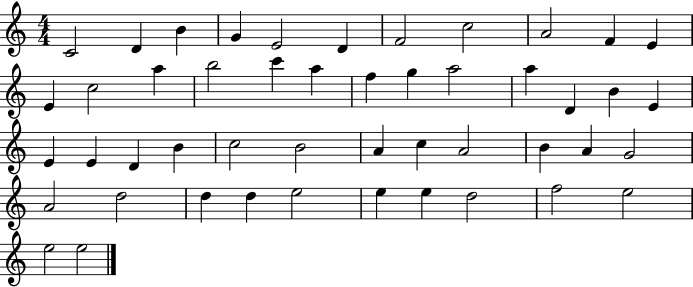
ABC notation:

X:1
T:
M:4/4
L:1/8
K:C
C4 D2 B2 | G2 E4 D2 | F4 c4 | A4 F2 E2 |
E2 c4 a2 | b4 c'2 a2 | f2 g2 a4 | a2 D2 B2 E2 |
E2 E2 D2 B2 | c4 B4 | A2 c2 A4 | B2 A2 G4 |
A4 d4 | d2 d2 e4 | e2 e2 d4 | f4 e4 |
e4 e4 |]